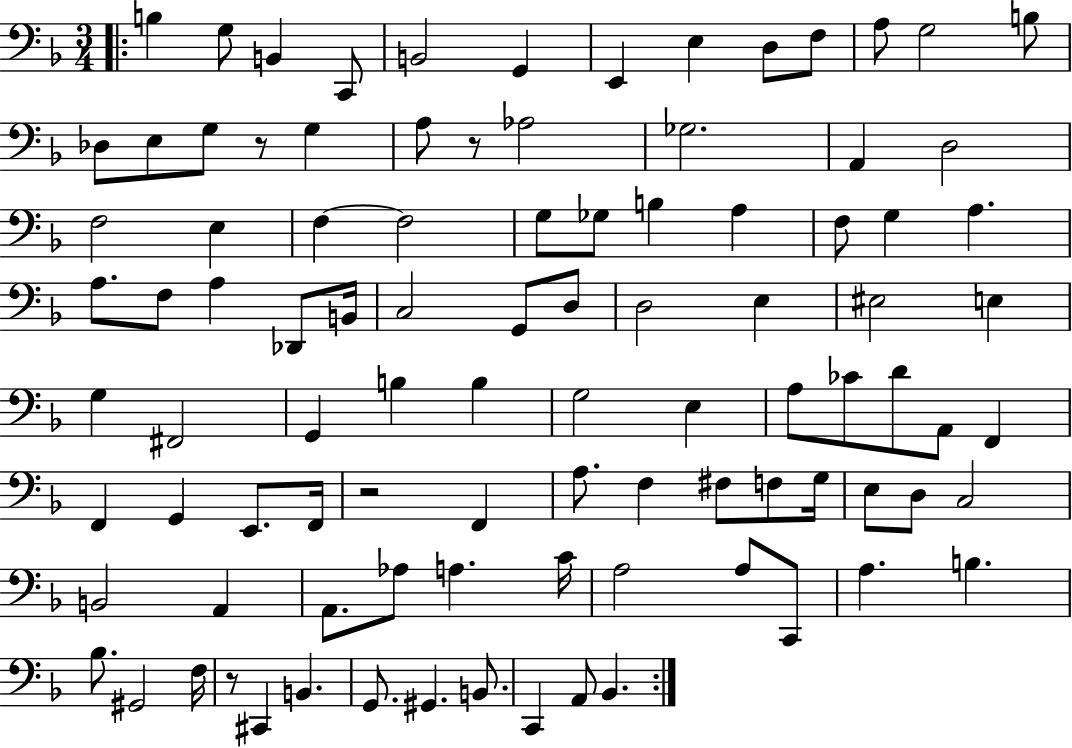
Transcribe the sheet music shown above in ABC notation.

X:1
T:
M:3/4
L:1/8
K:F clef=bass
|: =B,2 G, =B,,2 C,, | =B,,4 G,,2 | E,,2 E,2 D, F, | A, G,4 =B, |
_D, E, G, z G,2 | A, z _A,4 | _G,6 | A,,2 D,4 |
F,4 E,2 | F,2- F,4 | G, _G, =B,2 A,2 | F, G,2 A,3 |
A,3/2 F, A,2 _D,, =B,,/2 | C,4 G,, D, | D,4 E,2 | ^E,4 =E,2 |
G,2 ^F,,4 | G,,2 =B,2 =B,2 | G,4 E,2 | A, _C D A,, F,,2 |
F,,2 G,,2 E,,3/2 F,,/2 | z4 F,,2 | A,3/2 F,2 ^F, =F, G,/2 | E, D, C,4 |
=B,,4 A,,2 | A,,3/2 _A, =A,3 C/2 | A,4 A, C,, | A,3 =B,3 |
B,3/2 ^G,,4 F,/2 | z ^C,,2 =B,,3 | G,,3/2 ^G,,3 =B,,3/2 | C,,2 A,, B,,3 :|